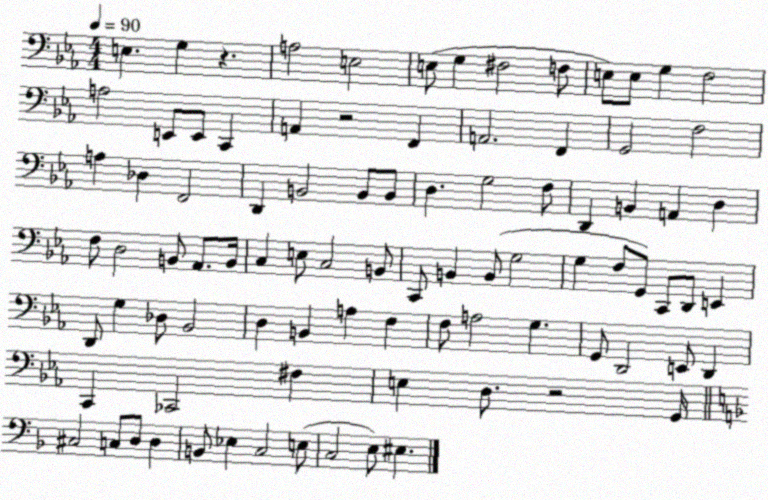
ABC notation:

X:1
T:
M:4/4
L:1/8
Q:1/4=90
K:Eb clef=bass
=E,3 G,2 z3 | =A,4 =E,4 | (=E, G,2 ^F,4 =F, | =E,) =E, G,2 F,4 |
=A,4 =E,, =E,, C,,2 | =A,,2 z4 F,,2 | =A,,6 F,,2 | G,,4 F,4 |
=A,2 _D,2 F,,4 | D,,2 =B,,4 =B,, =B,, | D,3 G,4 F, | D,,2 =B,,2 =A,,2 D,2 |
F, D,4 =B,, A,,3/2 =B,,/2 | C,2 =E, C,4 =B,, | C,, =B,,2 (=B,, G,4 | G,2 F, G,,) C,, D,, =E,,2 |
D,, G,2 _D, B,,4 | D,2 =B,,2 =A,2 F,2 | F, =A,4 G,3 | G,, D,,4 =E,, D,,2 |
C,,2 _C,,4 ^F,2 | =E,2 D,3/2 z4 G,,/2 ||
K:F clef=bass
^C,4 =C, D, D,2 | =B,, _E,2 C,4 (=E, | C,4 E,) ^E,3 |]